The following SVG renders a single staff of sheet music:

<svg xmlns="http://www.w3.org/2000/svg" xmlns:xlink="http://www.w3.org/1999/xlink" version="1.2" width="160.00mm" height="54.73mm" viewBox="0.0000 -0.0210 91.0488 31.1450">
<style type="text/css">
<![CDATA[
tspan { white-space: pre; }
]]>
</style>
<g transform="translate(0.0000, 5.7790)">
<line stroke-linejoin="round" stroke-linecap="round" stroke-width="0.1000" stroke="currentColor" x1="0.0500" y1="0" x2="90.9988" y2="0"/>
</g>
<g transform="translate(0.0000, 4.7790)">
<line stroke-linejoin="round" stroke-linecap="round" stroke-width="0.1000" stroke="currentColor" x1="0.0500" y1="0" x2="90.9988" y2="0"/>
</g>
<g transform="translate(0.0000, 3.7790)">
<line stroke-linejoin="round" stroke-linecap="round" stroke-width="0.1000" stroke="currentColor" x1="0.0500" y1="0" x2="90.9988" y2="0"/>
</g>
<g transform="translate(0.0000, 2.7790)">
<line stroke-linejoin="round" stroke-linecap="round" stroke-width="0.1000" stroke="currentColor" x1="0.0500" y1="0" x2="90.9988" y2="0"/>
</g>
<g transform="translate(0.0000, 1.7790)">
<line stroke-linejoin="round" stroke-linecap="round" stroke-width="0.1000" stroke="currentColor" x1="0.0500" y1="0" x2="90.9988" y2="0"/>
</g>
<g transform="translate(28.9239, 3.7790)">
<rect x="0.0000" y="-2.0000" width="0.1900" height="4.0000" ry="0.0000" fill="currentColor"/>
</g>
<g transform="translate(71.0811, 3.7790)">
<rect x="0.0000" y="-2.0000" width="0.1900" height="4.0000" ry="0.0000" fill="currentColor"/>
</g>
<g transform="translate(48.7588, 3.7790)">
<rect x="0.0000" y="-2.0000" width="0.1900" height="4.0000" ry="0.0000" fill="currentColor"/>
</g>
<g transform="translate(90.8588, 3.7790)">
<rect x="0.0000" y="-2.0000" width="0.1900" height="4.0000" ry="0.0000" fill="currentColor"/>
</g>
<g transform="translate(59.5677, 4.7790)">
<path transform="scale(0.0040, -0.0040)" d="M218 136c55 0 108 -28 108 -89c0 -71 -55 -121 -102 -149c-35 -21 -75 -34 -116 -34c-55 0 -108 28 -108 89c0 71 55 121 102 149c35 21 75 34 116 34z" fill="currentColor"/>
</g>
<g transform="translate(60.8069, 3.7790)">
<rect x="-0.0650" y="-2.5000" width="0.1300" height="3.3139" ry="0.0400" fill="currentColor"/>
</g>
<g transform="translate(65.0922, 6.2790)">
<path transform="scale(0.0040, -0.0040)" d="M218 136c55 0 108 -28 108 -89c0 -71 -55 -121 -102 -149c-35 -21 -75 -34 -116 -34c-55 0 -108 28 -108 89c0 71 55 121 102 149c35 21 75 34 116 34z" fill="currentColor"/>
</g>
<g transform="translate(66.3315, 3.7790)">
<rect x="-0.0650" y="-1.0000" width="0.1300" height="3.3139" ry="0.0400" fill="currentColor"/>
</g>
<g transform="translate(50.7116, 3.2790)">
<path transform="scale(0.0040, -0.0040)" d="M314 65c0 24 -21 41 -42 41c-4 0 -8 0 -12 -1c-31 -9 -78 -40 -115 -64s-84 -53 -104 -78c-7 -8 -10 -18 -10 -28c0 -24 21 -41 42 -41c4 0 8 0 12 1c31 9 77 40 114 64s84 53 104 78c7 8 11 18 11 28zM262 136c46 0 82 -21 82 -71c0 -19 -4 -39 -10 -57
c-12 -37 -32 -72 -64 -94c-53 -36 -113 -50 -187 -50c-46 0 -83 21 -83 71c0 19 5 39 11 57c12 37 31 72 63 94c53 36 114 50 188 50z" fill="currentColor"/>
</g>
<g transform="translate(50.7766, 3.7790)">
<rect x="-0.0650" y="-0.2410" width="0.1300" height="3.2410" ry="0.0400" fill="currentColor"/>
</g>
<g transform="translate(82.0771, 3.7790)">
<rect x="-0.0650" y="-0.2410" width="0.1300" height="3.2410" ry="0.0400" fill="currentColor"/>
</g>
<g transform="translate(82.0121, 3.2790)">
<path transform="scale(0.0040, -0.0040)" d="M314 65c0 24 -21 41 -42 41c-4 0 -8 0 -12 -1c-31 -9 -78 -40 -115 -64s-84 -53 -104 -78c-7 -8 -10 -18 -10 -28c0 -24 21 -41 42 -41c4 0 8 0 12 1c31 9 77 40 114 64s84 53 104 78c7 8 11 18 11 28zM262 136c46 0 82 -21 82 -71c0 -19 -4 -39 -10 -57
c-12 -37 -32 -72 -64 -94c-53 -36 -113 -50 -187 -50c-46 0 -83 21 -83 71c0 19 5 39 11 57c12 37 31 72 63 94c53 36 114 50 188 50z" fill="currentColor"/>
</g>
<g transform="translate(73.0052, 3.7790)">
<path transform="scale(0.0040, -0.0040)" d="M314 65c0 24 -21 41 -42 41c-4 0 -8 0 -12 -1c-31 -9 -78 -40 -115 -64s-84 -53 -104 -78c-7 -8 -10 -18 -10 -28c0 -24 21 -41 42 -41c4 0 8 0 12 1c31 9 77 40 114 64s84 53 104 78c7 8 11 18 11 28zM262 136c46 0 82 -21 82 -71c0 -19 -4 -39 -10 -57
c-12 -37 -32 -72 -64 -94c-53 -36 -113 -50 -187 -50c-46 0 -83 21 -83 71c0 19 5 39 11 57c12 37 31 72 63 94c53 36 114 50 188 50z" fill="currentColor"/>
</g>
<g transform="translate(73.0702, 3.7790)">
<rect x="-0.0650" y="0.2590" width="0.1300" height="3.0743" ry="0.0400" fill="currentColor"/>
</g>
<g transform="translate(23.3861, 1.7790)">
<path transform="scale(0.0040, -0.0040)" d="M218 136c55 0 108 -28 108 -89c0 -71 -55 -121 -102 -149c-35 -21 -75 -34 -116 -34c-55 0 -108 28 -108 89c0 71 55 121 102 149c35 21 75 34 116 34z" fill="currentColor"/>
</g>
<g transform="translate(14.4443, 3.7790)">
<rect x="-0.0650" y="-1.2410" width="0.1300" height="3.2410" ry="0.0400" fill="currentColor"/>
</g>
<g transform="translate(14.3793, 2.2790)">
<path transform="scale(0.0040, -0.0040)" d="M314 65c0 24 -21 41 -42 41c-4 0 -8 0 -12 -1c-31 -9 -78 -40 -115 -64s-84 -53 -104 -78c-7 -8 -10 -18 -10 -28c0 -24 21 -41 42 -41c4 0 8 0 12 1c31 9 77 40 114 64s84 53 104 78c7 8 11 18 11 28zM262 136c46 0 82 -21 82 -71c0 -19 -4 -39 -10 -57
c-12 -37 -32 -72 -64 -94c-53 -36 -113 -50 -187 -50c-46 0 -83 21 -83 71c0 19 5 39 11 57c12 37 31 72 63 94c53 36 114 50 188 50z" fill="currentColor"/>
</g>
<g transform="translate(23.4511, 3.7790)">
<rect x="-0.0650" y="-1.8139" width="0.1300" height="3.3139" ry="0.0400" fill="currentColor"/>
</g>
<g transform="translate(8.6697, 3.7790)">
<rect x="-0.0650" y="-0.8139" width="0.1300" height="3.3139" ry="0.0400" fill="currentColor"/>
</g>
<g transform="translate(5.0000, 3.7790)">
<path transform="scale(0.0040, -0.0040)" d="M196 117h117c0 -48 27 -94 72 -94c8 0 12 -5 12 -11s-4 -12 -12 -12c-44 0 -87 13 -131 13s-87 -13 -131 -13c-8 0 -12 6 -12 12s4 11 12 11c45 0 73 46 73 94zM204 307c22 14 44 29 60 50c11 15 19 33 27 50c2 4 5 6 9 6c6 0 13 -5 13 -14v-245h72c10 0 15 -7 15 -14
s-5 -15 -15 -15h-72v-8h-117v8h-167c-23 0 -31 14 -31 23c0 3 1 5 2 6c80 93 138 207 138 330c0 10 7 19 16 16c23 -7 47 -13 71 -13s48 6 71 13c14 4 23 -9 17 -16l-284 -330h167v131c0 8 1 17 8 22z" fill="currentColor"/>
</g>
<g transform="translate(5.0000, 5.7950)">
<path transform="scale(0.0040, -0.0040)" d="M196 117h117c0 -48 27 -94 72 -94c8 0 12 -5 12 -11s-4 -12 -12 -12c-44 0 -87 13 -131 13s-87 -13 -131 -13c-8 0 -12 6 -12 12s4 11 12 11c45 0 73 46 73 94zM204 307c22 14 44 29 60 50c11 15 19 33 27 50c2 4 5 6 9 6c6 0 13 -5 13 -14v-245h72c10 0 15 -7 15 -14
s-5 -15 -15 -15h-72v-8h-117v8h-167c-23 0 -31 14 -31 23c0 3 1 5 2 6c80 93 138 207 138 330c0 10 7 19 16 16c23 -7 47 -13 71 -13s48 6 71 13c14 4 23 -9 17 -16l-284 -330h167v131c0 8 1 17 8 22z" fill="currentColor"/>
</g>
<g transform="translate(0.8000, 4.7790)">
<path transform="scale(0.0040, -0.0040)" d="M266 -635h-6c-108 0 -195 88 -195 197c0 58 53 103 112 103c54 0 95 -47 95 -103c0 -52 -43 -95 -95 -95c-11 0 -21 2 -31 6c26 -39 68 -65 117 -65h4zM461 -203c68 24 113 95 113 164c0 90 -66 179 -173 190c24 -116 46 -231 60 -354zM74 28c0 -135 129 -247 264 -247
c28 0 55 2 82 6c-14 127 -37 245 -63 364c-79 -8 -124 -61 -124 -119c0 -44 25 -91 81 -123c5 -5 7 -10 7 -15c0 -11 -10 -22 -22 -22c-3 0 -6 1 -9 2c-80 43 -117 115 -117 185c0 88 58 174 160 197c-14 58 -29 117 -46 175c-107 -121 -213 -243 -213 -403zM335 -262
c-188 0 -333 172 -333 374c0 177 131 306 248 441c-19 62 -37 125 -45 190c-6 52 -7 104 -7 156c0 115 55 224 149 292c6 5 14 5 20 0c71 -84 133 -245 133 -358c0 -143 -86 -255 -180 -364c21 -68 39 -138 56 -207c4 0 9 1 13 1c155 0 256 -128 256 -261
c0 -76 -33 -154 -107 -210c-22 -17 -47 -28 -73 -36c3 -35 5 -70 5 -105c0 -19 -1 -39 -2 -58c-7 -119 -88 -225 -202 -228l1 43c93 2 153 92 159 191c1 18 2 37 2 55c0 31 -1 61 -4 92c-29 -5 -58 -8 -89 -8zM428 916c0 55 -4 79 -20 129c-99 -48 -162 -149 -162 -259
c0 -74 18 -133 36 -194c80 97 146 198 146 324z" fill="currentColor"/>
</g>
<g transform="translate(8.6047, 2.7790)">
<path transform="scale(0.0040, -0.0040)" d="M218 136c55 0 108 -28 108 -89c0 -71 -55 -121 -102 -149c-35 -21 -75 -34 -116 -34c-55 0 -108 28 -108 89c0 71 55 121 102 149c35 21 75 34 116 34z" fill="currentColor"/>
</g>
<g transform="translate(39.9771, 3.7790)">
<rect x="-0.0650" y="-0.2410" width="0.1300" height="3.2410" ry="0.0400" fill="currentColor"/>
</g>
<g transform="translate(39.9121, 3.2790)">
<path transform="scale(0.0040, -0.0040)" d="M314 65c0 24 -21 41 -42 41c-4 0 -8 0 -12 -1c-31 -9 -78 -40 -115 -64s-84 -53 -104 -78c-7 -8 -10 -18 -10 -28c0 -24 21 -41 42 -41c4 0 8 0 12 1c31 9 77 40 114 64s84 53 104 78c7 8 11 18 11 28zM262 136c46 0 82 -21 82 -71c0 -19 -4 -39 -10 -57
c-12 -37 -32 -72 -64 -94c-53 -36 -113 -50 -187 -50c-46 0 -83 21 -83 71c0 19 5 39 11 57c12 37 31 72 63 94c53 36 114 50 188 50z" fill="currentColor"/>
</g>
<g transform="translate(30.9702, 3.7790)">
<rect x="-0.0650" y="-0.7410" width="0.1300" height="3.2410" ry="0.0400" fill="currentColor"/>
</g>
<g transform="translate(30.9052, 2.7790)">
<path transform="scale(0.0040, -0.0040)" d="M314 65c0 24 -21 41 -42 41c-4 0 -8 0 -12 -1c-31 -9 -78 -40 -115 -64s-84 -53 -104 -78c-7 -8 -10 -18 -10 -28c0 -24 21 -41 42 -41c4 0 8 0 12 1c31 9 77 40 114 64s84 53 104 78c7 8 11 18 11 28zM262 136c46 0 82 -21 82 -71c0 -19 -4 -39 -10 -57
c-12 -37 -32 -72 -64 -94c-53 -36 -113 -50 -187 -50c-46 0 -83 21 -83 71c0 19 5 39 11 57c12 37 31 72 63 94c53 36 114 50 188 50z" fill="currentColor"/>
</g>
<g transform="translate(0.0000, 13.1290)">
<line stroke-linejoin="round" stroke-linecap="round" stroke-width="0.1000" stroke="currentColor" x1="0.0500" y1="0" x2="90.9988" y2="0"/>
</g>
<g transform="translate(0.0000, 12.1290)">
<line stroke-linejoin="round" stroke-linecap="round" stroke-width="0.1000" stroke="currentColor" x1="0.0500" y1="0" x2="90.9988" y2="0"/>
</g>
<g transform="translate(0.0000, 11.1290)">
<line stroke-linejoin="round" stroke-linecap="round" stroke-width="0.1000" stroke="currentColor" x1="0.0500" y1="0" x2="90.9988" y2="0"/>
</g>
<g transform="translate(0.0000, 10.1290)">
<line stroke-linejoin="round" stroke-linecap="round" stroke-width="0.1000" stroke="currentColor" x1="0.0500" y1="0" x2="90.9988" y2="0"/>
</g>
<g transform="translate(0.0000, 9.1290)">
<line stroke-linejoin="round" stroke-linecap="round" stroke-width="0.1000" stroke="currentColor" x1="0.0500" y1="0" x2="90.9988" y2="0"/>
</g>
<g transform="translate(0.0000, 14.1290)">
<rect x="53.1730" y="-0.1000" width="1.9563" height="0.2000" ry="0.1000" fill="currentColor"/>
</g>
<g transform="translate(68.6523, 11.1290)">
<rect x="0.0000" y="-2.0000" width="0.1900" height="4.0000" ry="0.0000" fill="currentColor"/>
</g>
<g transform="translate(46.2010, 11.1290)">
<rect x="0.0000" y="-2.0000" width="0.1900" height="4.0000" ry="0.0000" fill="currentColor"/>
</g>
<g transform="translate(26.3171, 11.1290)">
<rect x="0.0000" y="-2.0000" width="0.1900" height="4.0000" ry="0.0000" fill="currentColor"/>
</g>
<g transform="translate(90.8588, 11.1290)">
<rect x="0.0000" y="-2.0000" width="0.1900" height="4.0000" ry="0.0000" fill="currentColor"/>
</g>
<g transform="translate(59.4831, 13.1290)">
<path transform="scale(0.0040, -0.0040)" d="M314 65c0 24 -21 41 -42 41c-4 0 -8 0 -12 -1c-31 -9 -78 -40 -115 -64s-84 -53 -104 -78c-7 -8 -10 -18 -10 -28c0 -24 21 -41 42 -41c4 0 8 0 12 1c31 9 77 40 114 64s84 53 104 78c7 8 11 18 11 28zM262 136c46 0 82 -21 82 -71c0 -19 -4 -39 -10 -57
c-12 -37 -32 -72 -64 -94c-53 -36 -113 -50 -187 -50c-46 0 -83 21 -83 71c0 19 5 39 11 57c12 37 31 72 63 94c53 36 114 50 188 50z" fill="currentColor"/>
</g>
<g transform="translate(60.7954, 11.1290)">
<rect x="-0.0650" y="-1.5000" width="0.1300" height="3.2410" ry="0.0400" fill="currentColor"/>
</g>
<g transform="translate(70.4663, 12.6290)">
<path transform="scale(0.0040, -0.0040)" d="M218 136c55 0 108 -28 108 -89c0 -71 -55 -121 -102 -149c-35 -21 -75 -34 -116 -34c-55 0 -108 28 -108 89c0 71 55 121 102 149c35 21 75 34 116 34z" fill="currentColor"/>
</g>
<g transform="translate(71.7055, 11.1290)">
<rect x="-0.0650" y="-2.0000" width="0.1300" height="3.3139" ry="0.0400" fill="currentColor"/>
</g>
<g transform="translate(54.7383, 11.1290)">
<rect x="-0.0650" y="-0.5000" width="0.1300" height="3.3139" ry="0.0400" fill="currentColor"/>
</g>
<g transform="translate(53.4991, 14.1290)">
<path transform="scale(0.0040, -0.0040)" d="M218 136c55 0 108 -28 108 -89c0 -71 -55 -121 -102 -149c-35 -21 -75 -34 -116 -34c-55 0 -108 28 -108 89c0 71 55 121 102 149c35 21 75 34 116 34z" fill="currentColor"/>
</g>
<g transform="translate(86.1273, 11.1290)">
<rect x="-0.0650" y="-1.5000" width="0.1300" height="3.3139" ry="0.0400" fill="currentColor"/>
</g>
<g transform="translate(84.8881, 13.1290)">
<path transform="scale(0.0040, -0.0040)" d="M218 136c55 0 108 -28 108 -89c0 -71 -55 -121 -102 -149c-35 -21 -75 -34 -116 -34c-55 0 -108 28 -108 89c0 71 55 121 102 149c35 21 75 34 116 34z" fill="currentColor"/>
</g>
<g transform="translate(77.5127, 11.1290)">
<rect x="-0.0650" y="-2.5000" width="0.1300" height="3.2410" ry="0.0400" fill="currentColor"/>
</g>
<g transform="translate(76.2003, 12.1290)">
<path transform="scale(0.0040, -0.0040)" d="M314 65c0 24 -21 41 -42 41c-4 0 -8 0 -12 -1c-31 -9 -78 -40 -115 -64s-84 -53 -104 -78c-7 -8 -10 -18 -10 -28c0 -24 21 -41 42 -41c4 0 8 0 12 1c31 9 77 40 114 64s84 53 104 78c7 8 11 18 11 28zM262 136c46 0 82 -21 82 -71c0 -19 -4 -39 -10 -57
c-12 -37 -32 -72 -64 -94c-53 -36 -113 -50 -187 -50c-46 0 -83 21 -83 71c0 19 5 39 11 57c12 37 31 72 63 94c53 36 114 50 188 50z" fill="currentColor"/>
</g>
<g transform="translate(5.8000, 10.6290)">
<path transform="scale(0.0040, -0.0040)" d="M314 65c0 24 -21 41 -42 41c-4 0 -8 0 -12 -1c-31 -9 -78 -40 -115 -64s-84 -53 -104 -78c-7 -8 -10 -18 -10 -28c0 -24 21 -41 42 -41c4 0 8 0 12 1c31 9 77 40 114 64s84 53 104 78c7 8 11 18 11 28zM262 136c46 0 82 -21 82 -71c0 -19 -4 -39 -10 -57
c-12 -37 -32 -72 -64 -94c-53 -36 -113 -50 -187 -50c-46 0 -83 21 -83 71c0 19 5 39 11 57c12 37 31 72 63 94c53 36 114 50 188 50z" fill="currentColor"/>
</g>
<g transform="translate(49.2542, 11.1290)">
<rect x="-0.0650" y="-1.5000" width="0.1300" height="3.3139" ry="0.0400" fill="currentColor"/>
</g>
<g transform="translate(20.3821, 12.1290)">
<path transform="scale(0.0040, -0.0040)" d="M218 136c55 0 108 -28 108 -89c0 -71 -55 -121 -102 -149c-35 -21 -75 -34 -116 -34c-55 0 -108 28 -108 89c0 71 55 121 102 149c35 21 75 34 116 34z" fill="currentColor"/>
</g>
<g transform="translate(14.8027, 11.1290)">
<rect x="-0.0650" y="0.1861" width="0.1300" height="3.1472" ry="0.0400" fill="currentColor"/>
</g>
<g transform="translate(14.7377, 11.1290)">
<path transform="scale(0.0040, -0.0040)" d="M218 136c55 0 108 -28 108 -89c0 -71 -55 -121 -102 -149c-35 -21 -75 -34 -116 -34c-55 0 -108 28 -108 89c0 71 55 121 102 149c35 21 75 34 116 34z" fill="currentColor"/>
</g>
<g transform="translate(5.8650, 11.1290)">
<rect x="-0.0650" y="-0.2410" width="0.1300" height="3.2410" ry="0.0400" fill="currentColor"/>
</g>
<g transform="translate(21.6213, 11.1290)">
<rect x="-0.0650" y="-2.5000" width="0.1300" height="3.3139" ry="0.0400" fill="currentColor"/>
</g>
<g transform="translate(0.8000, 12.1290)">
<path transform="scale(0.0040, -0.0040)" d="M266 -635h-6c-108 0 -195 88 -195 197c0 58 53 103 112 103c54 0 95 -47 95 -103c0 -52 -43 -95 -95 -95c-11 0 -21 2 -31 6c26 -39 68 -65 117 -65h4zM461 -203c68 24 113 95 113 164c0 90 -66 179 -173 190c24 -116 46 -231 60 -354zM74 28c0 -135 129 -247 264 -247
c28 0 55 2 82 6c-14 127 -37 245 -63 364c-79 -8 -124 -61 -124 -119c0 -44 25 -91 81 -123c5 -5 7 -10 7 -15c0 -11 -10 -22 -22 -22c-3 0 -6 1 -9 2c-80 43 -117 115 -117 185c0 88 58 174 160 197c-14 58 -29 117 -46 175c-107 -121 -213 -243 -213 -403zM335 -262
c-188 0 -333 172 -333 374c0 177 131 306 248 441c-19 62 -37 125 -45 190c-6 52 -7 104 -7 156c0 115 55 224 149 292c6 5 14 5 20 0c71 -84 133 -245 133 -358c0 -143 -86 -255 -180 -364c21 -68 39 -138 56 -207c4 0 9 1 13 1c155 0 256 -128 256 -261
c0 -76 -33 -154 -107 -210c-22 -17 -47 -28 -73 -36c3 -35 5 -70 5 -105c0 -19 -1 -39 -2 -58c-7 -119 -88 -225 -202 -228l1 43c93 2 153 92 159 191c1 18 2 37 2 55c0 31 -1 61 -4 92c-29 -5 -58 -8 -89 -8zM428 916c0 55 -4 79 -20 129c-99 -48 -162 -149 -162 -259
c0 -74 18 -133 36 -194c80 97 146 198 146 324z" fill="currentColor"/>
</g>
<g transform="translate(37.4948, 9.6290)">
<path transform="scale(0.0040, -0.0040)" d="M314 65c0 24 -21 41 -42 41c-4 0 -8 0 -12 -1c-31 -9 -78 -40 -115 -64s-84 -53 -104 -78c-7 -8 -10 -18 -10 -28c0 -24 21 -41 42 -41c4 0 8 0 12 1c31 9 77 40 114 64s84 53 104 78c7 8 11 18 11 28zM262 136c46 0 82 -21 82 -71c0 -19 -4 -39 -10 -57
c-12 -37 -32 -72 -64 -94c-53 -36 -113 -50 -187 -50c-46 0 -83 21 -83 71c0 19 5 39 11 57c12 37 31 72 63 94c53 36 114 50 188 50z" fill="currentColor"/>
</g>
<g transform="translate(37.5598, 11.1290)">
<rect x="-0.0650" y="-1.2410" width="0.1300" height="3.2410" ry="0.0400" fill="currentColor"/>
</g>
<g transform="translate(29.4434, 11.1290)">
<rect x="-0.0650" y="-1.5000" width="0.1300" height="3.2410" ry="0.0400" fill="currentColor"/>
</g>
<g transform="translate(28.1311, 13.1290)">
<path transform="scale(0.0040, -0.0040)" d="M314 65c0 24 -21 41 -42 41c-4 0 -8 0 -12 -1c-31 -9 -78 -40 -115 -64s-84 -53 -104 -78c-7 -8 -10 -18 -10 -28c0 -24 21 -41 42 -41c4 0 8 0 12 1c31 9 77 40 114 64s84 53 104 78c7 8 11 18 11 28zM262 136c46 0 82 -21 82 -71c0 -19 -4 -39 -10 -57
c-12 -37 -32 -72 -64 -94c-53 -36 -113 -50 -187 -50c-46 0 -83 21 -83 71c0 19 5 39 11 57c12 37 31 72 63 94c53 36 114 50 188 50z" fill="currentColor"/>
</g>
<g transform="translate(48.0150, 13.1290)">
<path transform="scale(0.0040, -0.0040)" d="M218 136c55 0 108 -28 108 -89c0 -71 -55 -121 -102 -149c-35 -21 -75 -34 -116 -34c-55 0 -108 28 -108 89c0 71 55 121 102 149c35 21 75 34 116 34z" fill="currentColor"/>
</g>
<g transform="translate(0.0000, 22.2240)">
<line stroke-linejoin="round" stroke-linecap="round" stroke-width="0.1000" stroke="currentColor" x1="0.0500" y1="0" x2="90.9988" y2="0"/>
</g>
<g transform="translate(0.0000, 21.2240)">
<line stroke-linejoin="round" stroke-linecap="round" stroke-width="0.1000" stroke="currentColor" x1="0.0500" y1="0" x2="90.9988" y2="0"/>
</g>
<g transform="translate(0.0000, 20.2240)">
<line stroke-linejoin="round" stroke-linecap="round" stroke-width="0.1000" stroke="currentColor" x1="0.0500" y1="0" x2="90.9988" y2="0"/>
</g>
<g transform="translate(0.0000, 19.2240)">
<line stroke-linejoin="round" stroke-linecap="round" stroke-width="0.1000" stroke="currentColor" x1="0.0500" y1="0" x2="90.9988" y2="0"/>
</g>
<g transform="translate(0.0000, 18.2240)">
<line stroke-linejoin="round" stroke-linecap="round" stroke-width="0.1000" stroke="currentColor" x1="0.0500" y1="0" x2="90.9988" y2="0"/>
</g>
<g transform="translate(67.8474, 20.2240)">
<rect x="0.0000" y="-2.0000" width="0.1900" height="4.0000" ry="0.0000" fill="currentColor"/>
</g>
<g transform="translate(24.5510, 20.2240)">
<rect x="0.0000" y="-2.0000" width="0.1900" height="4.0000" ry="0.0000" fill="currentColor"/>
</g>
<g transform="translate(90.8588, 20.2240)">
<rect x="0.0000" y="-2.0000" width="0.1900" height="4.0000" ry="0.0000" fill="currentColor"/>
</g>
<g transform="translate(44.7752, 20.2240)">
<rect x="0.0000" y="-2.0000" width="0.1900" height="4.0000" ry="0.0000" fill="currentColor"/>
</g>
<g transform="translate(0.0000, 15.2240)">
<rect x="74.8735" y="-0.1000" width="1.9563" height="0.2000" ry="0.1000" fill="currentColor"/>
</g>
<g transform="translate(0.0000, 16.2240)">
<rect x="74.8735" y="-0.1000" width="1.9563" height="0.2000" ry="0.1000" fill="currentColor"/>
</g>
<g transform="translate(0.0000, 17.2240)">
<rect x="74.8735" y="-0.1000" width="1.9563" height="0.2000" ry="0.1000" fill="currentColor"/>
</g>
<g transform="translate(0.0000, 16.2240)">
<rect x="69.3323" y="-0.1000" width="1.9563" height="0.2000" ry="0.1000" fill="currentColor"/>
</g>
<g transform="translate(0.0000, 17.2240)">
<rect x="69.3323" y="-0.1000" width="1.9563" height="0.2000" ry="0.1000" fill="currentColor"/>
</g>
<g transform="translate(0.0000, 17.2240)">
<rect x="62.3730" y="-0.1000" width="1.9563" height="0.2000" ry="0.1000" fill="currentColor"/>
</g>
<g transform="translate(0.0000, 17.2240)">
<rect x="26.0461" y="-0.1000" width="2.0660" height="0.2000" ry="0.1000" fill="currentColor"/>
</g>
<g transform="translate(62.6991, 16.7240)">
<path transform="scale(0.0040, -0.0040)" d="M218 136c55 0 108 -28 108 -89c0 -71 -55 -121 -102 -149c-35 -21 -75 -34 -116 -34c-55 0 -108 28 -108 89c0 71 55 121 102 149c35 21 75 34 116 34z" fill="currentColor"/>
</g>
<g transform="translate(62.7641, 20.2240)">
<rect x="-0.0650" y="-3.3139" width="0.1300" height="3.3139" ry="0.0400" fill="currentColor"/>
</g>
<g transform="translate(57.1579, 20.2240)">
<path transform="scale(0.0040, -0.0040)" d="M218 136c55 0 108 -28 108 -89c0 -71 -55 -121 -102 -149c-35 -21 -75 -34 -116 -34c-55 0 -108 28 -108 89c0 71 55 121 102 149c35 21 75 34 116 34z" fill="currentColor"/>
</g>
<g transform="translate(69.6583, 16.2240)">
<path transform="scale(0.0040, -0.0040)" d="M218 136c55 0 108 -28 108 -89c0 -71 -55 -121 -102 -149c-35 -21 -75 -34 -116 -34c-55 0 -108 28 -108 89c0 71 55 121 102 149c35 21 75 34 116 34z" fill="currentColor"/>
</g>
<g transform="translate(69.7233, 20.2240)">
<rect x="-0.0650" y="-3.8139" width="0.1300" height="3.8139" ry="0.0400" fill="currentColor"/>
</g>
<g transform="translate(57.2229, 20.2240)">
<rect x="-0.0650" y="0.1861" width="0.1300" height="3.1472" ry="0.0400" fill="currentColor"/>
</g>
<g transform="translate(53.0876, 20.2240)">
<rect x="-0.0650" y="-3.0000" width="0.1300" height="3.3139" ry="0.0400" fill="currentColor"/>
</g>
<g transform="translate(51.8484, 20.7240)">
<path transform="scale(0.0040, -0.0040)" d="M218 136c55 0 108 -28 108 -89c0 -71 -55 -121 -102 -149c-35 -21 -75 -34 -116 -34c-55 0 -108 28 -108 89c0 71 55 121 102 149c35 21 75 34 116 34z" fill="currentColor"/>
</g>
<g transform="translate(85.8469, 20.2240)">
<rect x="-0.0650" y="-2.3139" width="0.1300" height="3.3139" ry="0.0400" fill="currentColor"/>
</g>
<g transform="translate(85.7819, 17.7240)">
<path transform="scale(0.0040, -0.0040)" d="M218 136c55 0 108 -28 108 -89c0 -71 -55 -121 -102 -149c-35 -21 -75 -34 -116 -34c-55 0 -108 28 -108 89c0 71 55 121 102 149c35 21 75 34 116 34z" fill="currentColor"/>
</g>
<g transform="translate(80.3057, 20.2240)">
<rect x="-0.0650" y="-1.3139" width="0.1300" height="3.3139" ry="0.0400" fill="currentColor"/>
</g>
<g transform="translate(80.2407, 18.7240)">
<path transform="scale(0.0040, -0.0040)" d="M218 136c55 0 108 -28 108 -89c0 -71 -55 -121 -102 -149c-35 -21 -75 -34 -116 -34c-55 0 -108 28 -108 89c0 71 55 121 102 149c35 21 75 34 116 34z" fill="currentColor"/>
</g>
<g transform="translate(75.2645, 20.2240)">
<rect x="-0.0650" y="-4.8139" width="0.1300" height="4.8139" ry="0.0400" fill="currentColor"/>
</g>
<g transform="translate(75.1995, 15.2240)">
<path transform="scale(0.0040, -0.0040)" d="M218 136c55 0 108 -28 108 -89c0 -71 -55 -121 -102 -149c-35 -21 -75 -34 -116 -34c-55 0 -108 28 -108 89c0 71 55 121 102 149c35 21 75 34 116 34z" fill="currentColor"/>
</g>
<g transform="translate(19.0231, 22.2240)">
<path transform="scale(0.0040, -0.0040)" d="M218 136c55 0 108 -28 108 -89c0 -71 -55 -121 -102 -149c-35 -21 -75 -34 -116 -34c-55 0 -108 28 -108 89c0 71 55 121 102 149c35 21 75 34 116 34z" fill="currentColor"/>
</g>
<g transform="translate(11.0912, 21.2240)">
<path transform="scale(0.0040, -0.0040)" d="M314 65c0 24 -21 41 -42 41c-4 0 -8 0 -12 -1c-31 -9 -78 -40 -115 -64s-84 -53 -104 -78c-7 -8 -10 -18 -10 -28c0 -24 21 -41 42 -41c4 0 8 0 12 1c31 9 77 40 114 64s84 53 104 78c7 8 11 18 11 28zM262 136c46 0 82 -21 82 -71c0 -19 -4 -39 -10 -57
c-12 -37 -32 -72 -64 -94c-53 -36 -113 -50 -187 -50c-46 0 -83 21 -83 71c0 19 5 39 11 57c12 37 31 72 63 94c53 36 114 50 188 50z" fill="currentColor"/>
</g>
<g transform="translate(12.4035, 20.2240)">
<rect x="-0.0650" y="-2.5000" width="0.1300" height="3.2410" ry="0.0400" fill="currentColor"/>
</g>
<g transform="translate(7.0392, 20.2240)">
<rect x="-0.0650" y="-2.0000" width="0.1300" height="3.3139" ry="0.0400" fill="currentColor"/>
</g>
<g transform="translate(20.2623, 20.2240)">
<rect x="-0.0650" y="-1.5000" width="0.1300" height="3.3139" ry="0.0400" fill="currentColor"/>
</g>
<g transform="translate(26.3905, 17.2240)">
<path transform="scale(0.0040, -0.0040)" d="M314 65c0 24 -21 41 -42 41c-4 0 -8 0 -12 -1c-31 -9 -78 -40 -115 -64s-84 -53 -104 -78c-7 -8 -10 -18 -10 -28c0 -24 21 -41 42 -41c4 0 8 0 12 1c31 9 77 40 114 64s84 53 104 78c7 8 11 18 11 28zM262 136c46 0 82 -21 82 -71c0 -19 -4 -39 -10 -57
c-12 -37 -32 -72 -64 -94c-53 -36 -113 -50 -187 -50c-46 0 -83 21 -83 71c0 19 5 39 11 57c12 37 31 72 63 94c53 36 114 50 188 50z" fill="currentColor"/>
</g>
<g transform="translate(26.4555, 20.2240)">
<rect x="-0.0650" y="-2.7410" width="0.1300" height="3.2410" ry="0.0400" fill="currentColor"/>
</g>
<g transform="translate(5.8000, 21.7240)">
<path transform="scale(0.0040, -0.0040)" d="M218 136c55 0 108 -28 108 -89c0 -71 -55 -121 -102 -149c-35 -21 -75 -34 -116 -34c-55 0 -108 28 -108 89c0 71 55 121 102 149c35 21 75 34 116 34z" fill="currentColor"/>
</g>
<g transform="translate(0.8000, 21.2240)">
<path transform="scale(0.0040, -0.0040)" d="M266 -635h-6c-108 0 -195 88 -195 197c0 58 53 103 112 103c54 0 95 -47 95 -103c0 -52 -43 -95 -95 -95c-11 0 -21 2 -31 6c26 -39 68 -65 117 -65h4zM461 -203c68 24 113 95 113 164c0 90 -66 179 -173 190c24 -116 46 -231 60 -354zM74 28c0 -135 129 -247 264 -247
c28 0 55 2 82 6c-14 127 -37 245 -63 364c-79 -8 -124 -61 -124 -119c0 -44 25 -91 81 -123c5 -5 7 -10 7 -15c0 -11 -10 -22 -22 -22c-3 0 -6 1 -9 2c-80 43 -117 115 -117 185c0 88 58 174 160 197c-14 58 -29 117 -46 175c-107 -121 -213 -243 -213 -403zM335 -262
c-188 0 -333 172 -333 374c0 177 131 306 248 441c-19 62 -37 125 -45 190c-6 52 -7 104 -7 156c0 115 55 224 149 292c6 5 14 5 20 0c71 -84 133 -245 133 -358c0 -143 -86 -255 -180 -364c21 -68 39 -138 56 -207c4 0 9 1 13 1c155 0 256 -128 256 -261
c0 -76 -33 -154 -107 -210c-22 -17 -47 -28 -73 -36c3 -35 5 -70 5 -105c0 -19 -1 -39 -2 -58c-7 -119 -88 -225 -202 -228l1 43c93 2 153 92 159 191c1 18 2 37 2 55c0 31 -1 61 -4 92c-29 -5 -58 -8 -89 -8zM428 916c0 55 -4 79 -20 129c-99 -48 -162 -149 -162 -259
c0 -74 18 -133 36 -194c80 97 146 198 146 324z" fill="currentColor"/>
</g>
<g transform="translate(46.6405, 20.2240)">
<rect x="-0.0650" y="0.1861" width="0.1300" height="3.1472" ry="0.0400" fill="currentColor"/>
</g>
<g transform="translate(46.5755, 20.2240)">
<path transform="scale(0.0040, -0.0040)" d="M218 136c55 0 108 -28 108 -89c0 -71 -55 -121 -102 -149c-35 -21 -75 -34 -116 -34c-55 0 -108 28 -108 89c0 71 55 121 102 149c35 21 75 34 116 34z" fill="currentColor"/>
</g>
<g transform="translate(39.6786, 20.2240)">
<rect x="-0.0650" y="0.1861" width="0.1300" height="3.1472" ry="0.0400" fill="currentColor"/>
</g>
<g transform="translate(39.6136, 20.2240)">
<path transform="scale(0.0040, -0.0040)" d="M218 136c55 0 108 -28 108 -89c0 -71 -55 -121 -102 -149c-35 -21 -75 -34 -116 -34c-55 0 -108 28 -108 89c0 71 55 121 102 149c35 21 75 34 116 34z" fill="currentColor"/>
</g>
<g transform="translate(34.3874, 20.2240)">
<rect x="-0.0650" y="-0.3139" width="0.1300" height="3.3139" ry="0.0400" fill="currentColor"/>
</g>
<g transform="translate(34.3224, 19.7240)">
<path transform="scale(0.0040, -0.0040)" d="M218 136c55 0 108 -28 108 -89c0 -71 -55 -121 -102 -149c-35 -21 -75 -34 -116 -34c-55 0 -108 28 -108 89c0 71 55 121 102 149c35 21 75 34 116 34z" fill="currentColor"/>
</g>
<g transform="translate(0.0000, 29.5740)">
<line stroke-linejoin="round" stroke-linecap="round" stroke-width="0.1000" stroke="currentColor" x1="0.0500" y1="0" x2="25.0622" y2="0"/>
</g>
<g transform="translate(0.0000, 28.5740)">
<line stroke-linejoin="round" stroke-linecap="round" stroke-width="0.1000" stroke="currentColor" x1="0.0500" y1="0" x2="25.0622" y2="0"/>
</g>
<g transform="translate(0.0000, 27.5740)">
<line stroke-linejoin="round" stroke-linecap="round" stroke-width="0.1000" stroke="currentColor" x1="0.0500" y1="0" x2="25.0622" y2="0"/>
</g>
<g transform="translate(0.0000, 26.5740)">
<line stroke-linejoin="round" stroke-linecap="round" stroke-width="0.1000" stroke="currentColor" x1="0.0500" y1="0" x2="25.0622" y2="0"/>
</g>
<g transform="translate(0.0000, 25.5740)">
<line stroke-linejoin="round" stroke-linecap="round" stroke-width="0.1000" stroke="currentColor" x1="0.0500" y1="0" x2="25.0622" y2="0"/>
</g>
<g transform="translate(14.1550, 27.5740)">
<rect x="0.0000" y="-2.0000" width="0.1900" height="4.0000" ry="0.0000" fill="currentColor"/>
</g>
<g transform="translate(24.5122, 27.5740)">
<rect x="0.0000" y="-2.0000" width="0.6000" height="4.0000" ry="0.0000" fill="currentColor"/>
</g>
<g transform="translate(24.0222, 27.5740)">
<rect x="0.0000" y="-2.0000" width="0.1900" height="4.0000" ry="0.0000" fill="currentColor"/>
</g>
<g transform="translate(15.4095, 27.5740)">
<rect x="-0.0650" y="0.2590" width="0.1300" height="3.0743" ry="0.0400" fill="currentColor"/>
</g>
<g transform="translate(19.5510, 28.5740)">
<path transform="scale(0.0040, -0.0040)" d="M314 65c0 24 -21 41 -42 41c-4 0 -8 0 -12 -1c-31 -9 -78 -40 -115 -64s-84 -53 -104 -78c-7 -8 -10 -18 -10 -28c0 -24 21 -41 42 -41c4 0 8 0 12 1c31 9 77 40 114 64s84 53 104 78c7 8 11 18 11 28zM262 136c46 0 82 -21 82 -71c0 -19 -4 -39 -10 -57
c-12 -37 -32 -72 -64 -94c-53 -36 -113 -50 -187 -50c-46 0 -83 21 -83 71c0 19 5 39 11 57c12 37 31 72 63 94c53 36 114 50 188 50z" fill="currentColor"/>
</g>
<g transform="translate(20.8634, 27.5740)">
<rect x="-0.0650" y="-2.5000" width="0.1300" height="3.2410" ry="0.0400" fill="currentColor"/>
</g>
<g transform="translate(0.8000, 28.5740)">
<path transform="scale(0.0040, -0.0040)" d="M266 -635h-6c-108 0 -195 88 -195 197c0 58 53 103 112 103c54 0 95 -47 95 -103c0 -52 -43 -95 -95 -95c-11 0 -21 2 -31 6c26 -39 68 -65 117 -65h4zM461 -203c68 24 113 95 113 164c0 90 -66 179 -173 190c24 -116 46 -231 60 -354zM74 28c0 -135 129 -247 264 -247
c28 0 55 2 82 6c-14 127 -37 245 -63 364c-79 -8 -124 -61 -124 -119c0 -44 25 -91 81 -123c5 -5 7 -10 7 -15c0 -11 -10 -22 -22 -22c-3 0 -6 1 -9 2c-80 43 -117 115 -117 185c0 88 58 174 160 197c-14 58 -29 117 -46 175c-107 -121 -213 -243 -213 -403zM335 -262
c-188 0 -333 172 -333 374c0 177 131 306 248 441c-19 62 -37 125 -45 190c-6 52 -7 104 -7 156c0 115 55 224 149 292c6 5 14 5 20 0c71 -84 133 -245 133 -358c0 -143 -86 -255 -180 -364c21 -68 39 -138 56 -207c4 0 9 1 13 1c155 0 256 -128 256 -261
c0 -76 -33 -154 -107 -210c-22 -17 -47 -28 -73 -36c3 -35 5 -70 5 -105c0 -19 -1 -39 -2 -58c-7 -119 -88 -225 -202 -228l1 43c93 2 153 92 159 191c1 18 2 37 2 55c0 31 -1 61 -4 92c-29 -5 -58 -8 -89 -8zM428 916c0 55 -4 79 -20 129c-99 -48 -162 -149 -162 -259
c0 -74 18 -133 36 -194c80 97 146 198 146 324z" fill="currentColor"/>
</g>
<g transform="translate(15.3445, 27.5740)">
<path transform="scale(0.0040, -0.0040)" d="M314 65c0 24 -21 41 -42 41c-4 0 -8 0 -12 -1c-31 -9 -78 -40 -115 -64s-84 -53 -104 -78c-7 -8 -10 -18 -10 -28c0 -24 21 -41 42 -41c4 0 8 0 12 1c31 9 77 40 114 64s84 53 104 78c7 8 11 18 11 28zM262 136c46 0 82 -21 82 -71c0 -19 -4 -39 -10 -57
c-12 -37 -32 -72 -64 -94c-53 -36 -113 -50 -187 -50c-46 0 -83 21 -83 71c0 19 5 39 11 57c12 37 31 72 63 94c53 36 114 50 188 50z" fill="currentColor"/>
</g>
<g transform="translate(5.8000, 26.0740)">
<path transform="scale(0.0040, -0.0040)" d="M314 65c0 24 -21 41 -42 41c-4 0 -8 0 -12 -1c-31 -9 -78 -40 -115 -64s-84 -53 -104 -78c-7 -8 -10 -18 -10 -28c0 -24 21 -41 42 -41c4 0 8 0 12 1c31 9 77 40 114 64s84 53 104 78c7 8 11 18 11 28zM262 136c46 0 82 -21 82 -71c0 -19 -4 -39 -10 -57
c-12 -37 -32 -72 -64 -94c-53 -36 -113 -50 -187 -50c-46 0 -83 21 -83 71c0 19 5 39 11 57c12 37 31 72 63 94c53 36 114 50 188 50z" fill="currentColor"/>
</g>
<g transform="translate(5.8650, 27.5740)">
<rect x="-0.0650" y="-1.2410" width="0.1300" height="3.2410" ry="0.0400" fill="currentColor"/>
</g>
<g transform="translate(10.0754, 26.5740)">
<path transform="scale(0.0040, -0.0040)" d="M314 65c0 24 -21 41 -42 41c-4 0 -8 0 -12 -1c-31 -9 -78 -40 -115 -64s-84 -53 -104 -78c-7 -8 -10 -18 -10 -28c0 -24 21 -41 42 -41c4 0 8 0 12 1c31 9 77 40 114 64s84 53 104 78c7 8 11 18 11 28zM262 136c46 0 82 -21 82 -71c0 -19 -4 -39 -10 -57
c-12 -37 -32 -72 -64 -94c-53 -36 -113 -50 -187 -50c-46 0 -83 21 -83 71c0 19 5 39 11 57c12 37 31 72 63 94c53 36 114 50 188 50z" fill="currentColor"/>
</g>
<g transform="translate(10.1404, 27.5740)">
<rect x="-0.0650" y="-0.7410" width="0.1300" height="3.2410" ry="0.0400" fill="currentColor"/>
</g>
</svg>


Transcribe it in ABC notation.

X:1
T:
M:4/4
L:1/8
K:C
d2 e4 f2 | d4 c4 | c4 G2 D2 | B4 c4 |
c4 B2 G2 | E4 e4 | E2 C2 E4 | F2 G4 E2 |
F2 G4 E2 | a4 c2 B2 | B2 A2 B2 b2 | c'2 e'2 e2 g2 |
e4 d4 | B4 G4 |]